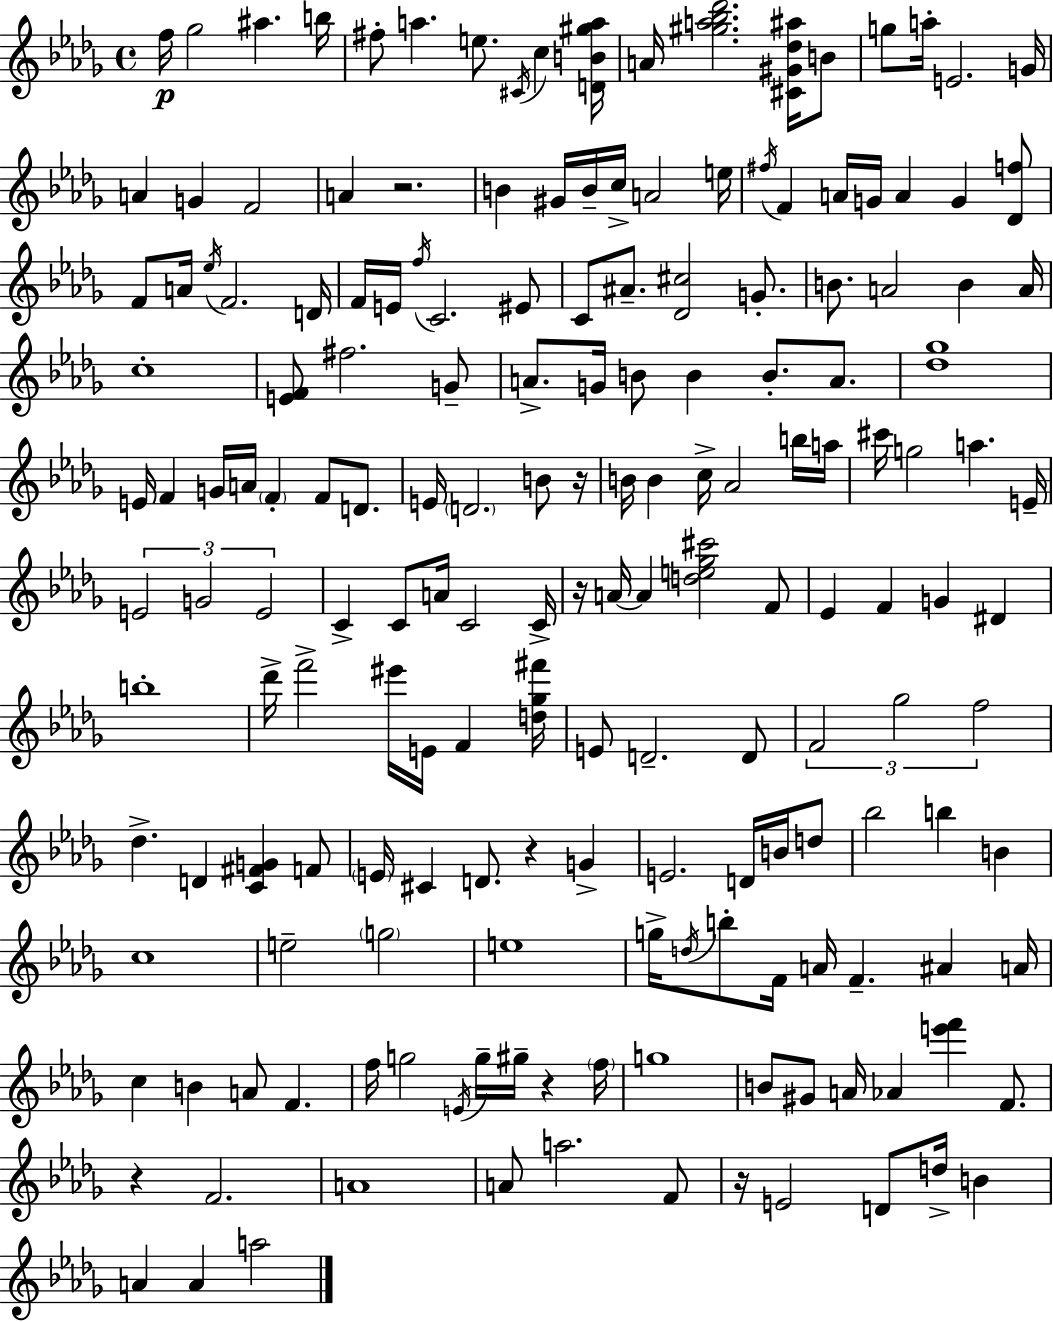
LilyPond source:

{
  \clef treble
  \time 4/4
  \defaultTimeSignature
  \key bes \minor
  f''16\p ges''2 ais''4. b''16 | fis''8-. a''4. e''8. \acciaccatura { cis'16 } c''4 <d' b' gis'' a''>16 | a'16 <gis'' a'' bes'' des'''>2. <cis' gis' des'' ais''>16 b'8 | g''8 a''16-. e'2. g'16 | \break a'4 g'4 f'2 | a'4 r2. | b'4 gis'16 b'16-- c''16-> a'2 e''16 | \acciaccatura { fis''16 } f'4 a'16 g'16 a'4 g'4 <des' f''>8 | \break f'8 a'16 \acciaccatura { ees''16 } f'2. d'16 | f'16 e'16 \acciaccatura { f''16 } c'2. eis'8 | c'8 ais'8.-- <des' cis''>2 g'8.-. | b'8. a'2 b'4 a'16 | \break c''1-. | <e' f'>8 fis''2. g'8-- | a'8.-> g'16 b'8 b'4 b'8.-. a'8. | <des'' ges''>1 | \break e'16 f'4 g'16 a'16 \parenthesize f'4-. f'8 d'8. | e'16 \parenthesize d'2. b'8 r16 | b'16 b'4 c''16-> aes'2 b''16 a''16 | cis'''16 g''2 a''4. e'16-- | \break \tuplet 3/2 { e'2 g'2 e'2 } | c'4-> c'8 a'16 c'2 c'16-> | r16 a'16~ a'4 <d'' e'' ges'' cis'''>2 f'8 | ees'4 f'4 g'4 dis'4 | \break b''1-. | des'''16-> f'''2-> eis'''16 e'16 f'4 <d'' ges'' fis'''>16 | e'8 d'2.-- d'8 | \tuplet 3/2 { f'2 ges''2 f''2 } | \break des''4.-> d'4 <c' fis' g'>4 f'8 | \parenthesize e'16 cis'4 d'8. r4 g'4-> | e'2. d'16 b'16 d''8 | bes''2 b''4 b'4 | \break c''1 | e''2-- \parenthesize g''2 | e''1 | g''16-> \acciaccatura { d''16 } b''8-. f'16 a'16 f'4.-- ais'4 a'16 | \break c''4 b'4 a'8 f'4. | f''16 g''2 \acciaccatura { e'16 } g''16-- gis''16-- r4 \parenthesize f''16 | g''1 | b'8 gis'8 a'16 aes'4 <e''' f'''>4 f'8. | \break r4 f'2. | a'1 | a'8 a''2. f'8 | r16 e'2 d'8 d''16-> b'4 | \break a'4 a'4 a''2 | \bar "|."
}